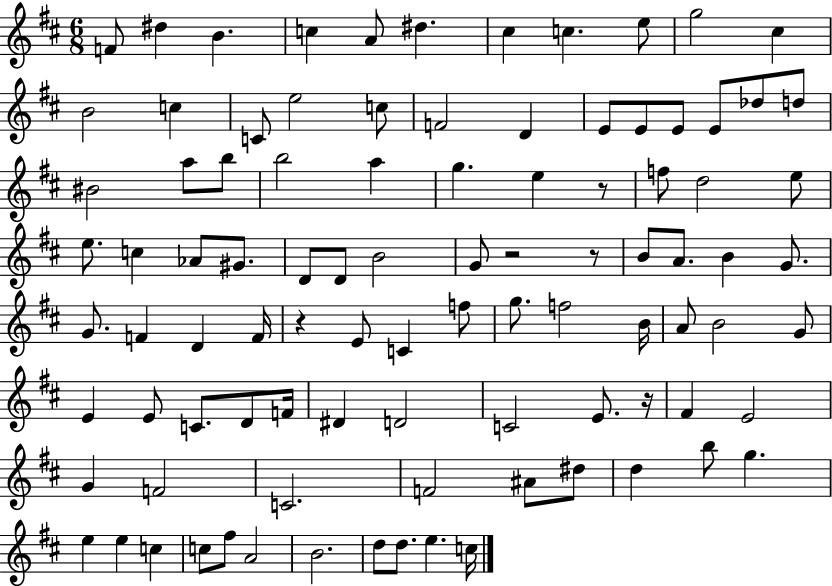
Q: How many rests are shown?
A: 5